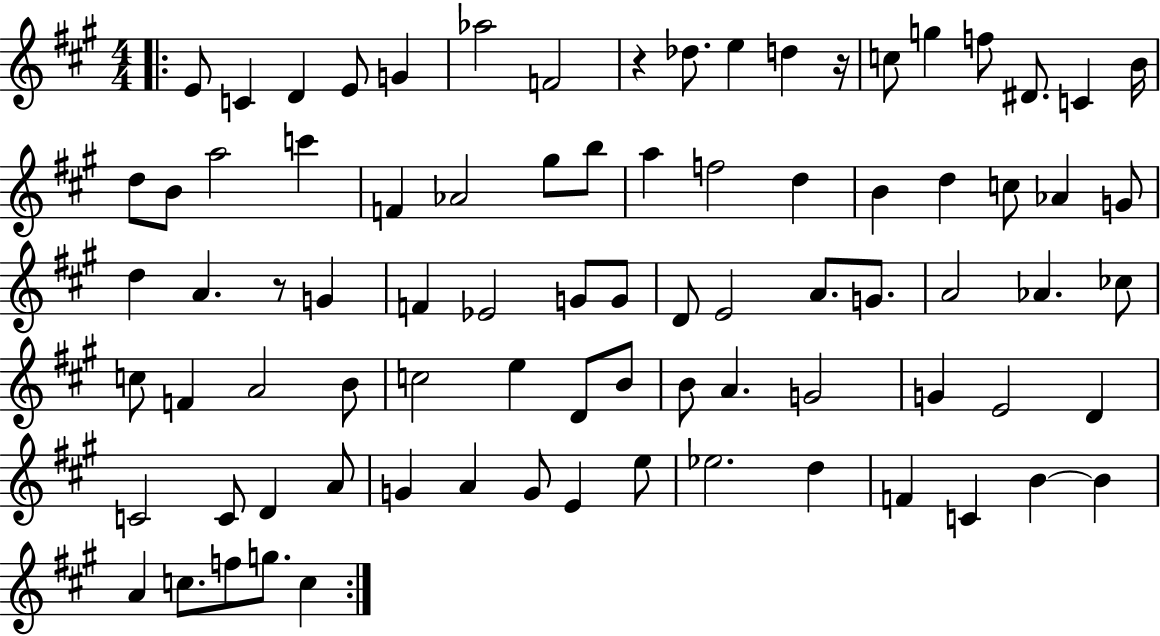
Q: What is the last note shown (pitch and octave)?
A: C5